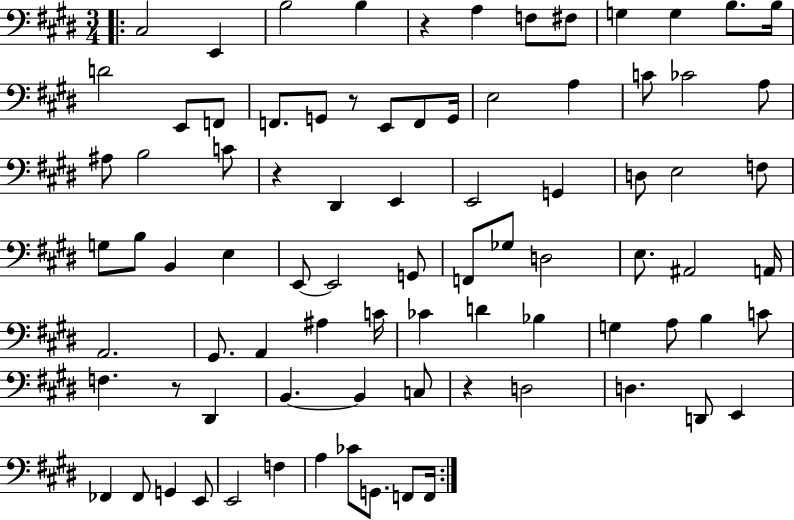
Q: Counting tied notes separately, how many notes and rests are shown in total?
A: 84